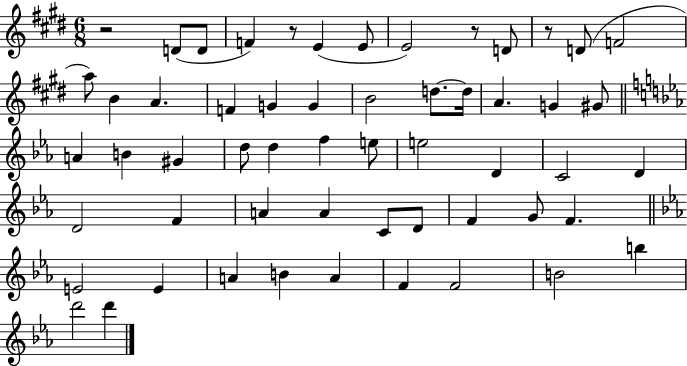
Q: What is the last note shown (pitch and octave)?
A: D6